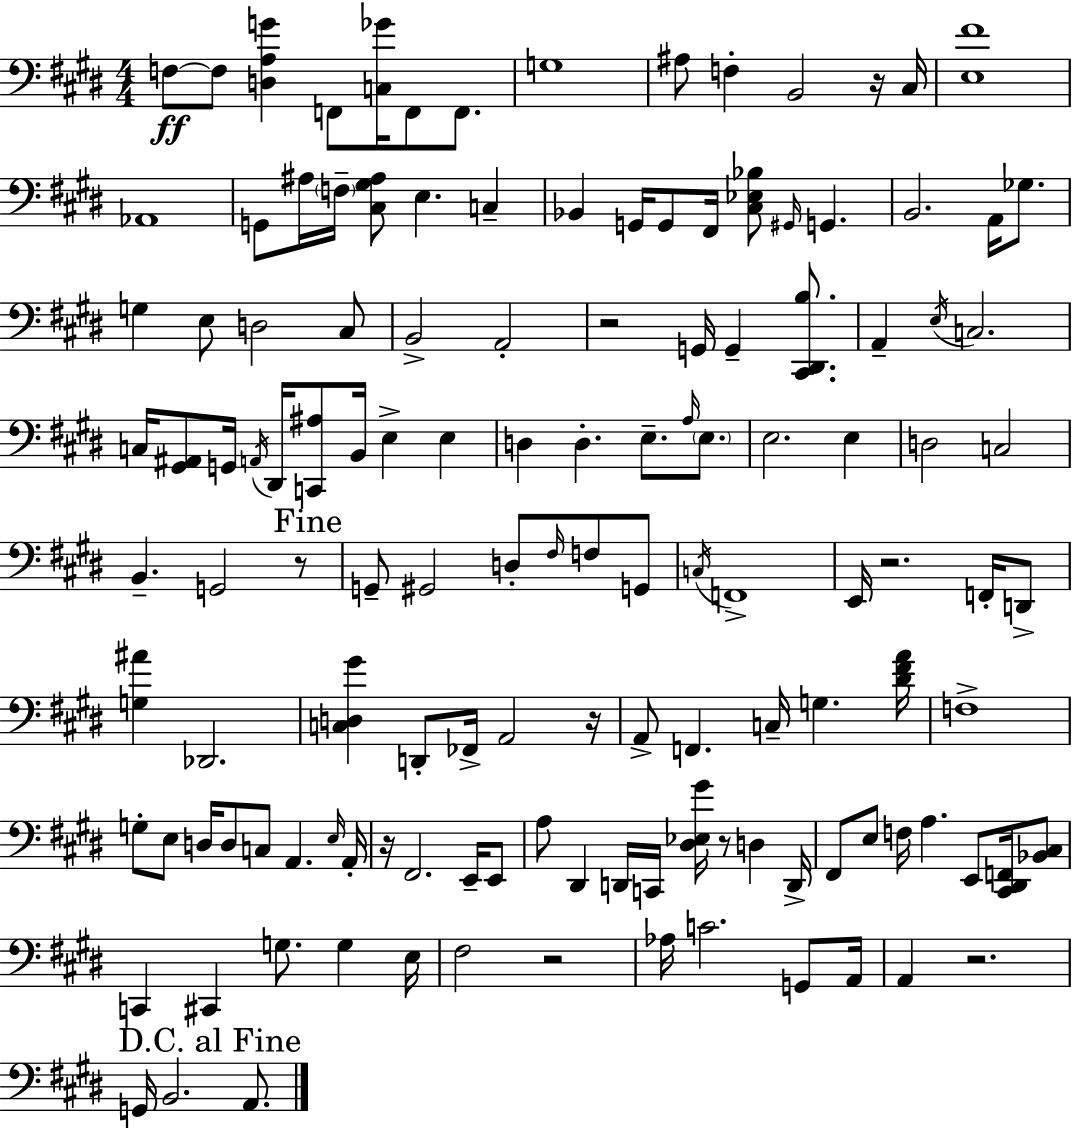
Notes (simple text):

F3/e F3/e [D3,A3,G4]/q F2/e [C3,Gb4]/s F2/e F2/e. G3/w A#3/e F3/q B2/h R/s C#3/s [E3,F#4]/w Ab2/w G2/e A#3/s F3/s [C#3,G#3,A#3]/e E3/q. C3/q Bb2/q G2/s G2/e F#2/s [C#3,Eb3,Bb3]/e {G#2/s} G2/q. B2/h. A2/s Gb3/e. G3/q E3/e D3/h C#3/e B2/h A2/h R/h G2/s G2/q [C#2,D#2,B3]/e. A2/q {E3/s} C3/h. C3/s [G#2,A#2]/e G2/s {A2/s} D#2/s [C2,A#3]/e B2/s E3/q E3/q D3/q D3/q. E3/e. {A3/s} E3/e. E3/h. E3/q D3/h C3/h B2/q. G2/h R/e G2/e G#2/h D3/e {F#3/s} F3/e G2/e {C3/s} F2/w E2/s R/h. F2/s D2/e [G3,A#4]/q Db2/h. [C3,D3,G#4]/q D2/e Fb2/s A2/h R/s A2/e F2/q. C3/s G3/q. [D#4,F#4,A4]/s F3/w G3/e E3/e D3/s D3/e C3/e A2/q. {E3/s} A2/s R/s F#2/h. E2/s E2/e A3/e D#2/q D2/s C2/s [D#3,Eb3,G#4]/s R/e D3/q D2/s F#2/e E3/e F3/s A3/q. E2/e [C#2,D#2,F2]/s [Bb2,C#3]/e C2/q C#2/q G3/e. G3/q E3/s F#3/h R/h Ab3/s C4/h. G2/e A2/s A2/q R/h. G2/s B2/h. A2/e.